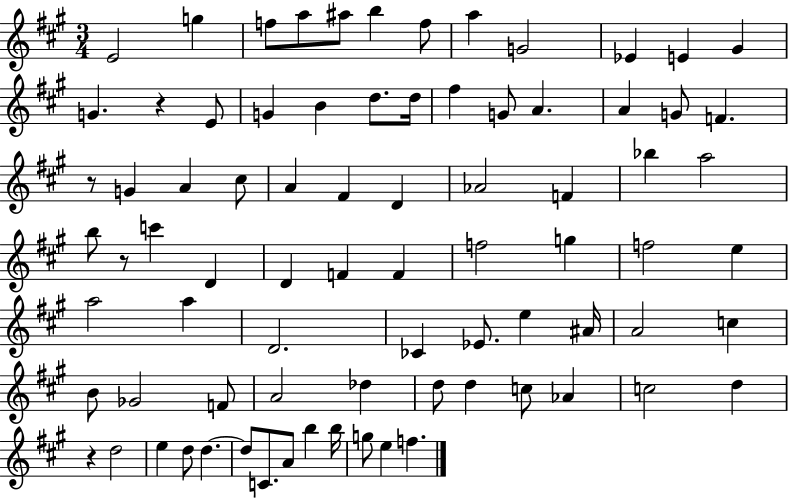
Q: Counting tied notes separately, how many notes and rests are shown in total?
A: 80